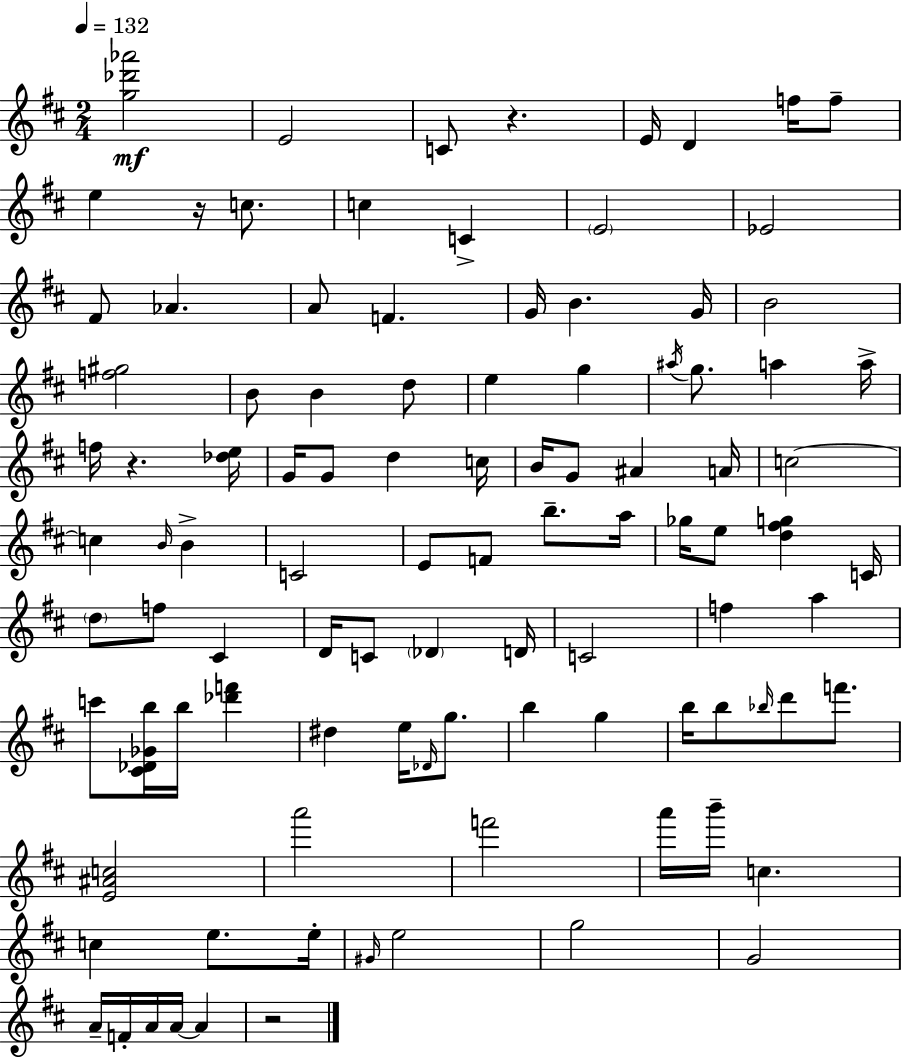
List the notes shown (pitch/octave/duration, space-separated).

[G5,Db6,Ab6]/h E4/h C4/e R/q. E4/s D4/q F5/s F5/e E5/q R/s C5/e. C5/q C4/q E4/h Eb4/h F#4/e Ab4/q. A4/e F4/q. G4/s B4/q. G4/s B4/h [F5,G#5]/h B4/e B4/q D5/e E5/q G5/q {A#5/s} G5/e. A5/q A5/s F5/s R/q. [Db5,E5]/s G4/s G4/e D5/q C5/s B4/s G4/e A#4/q A4/s C5/h C5/q {B4/s} B4/q C4/h E4/e F4/e B5/e. A5/s Gb5/s E5/e [D5,F#5,G5]/q C4/s D5/e F5/e C#4/q D4/s C4/e Db4/q D4/s C4/h F5/q A5/q C6/e [C#4,Db4,Gb4,B5]/s B5/s [Db6,F6]/q D#5/q E5/s {Db4/s} G5/e. B5/q G5/q B5/s B5/e {Bb5/s} D6/e F6/e. [E4,A#4,C5]/h A6/h F6/h A6/s B6/s C5/q. C5/q E5/e. E5/s {G#4/s} E5/h G5/h G4/h A4/s F4/s A4/s A4/s A4/q R/h